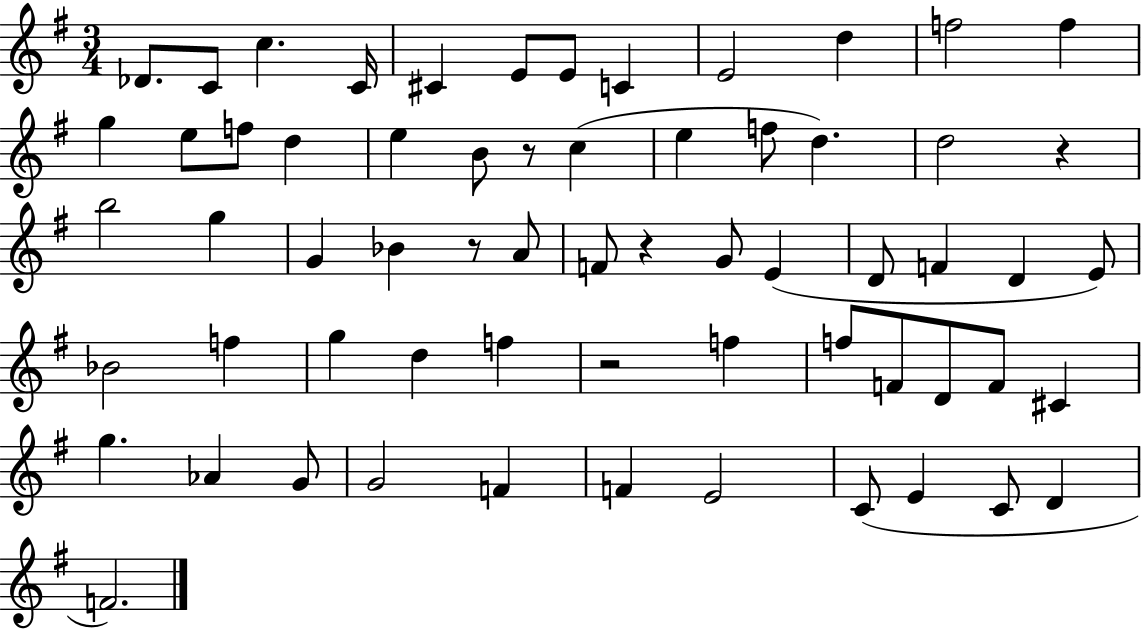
Db4/e. C4/e C5/q. C4/s C#4/q E4/e E4/e C4/q E4/h D5/q F5/h F5/q G5/q E5/e F5/e D5/q E5/q B4/e R/e C5/q E5/q F5/e D5/q. D5/h R/q B5/h G5/q G4/q Bb4/q R/e A4/e F4/e R/q G4/e E4/q D4/e F4/q D4/q E4/e Bb4/h F5/q G5/q D5/q F5/q R/h F5/q F5/e F4/e D4/e F4/e C#4/q G5/q. Ab4/q G4/e G4/h F4/q F4/q E4/h C4/e E4/q C4/e D4/q F4/h.